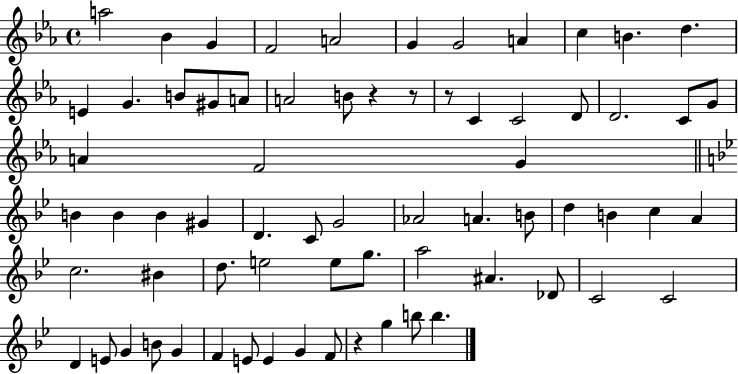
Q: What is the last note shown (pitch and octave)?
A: B5